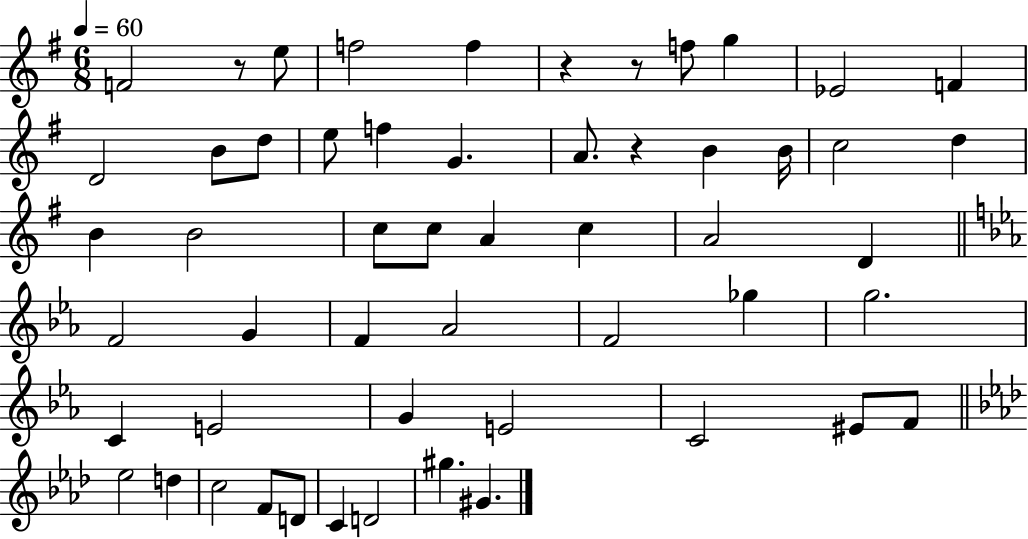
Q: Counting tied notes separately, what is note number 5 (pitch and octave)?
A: F5